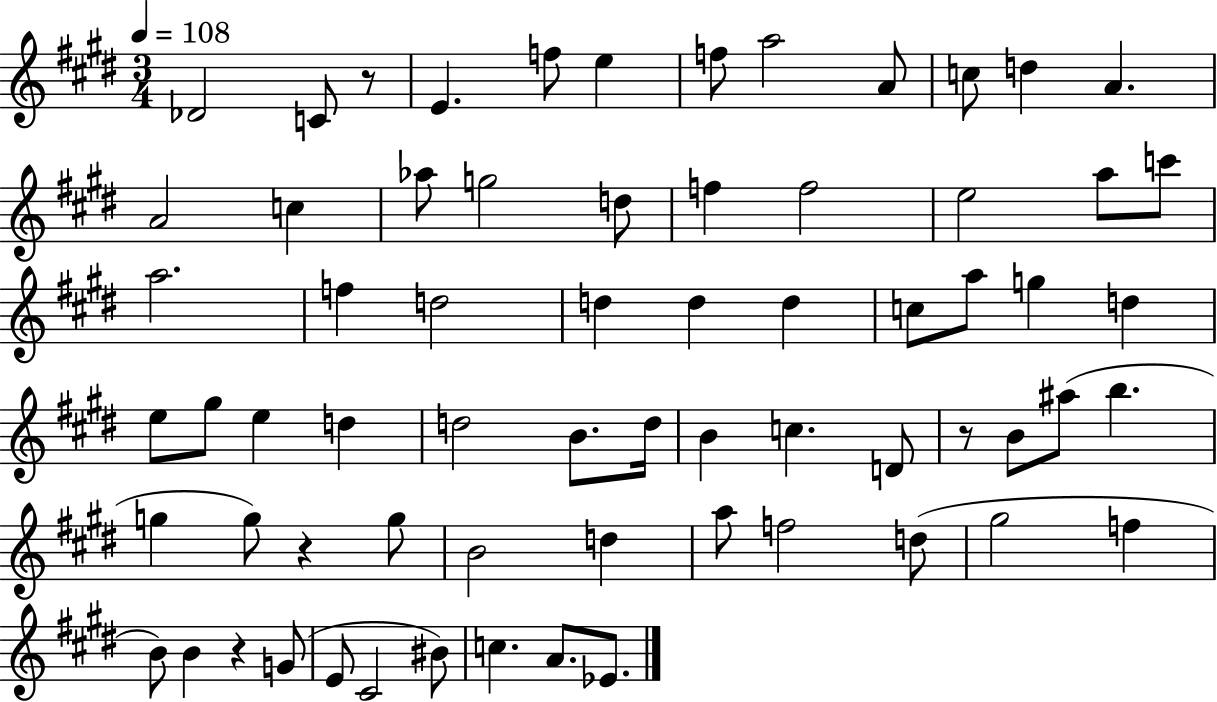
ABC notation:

X:1
T:
M:3/4
L:1/8
Q:1/4=108
K:E
_D4 =C z | E3 =f e2 | =f a4 A | =c =d2 A3 |
A4 =c2 | _a =g4 =d | =f2 =f4 | e4 a =c' |
a6 | =f2 =d4 | =d2 =d2 =d2 | =c a =g2 =d2 |
e g e2 =d2 | =d4 B3/2 =d/2 | B2 =c3 =D | z B (^a b3 |
=g2 =g) z2 =g | B4 =d2 | a =f4 (=d | g4 =f2 |
B) B2 z2 (=G | E C4 ^B) | =c3 A3/2 _E3/2 |]